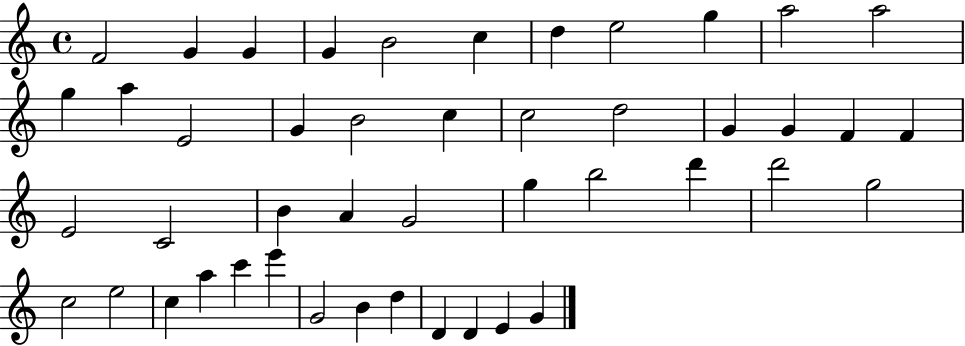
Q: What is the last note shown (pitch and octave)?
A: G4